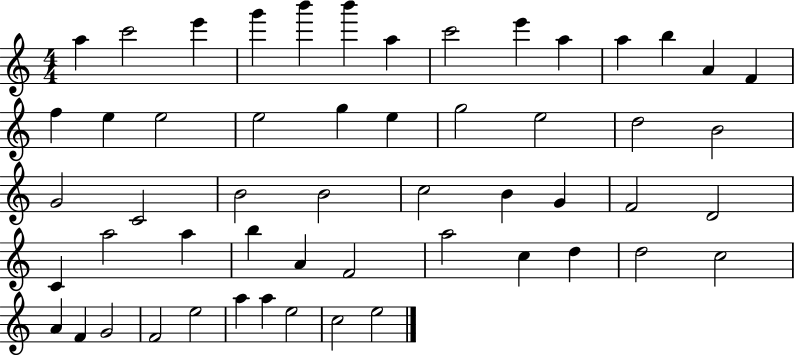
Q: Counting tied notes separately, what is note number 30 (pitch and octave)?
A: B4